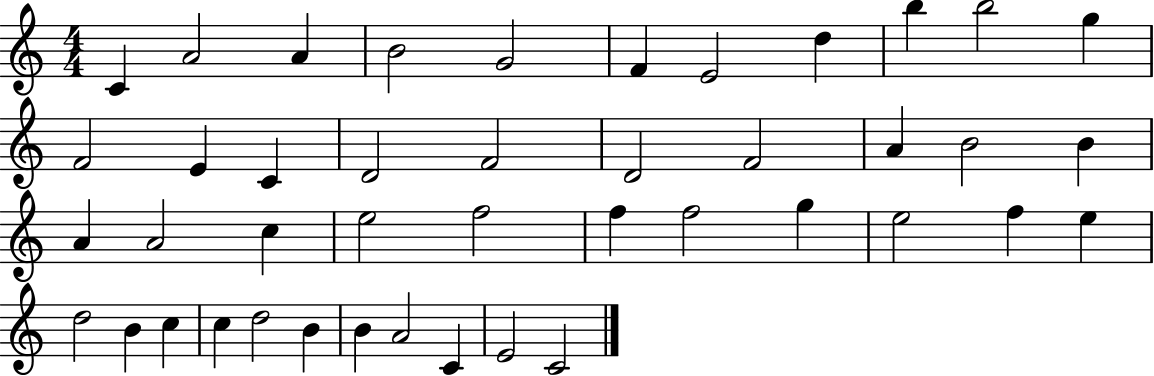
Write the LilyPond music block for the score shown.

{
  \clef treble
  \numericTimeSignature
  \time 4/4
  \key c \major
  c'4 a'2 a'4 | b'2 g'2 | f'4 e'2 d''4 | b''4 b''2 g''4 | \break f'2 e'4 c'4 | d'2 f'2 | d'2 f'2 | a'4 b'2 b'4 | \break a'4 a'2 c''4 | e''2 f''2 | f''4 f''2 g''4 | e''2 f''4 e''4 | \break d''2 b'4 c''4 | c''4 d''2 b'4 | b'4 a'2 c'4 | e'2 c'2 | \break \bar "|."
}